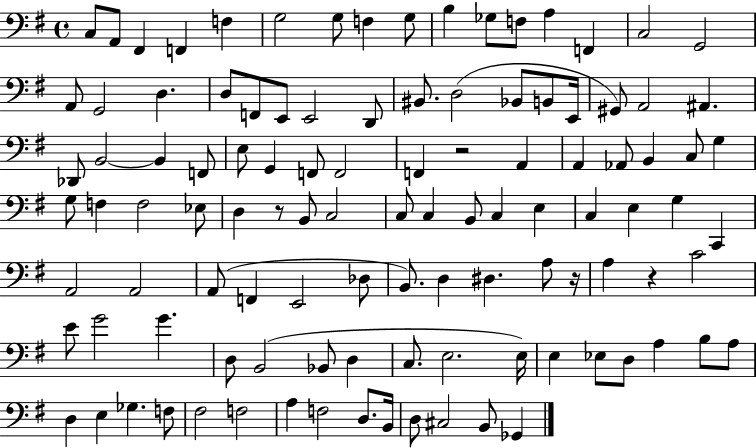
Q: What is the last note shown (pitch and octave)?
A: Gb2